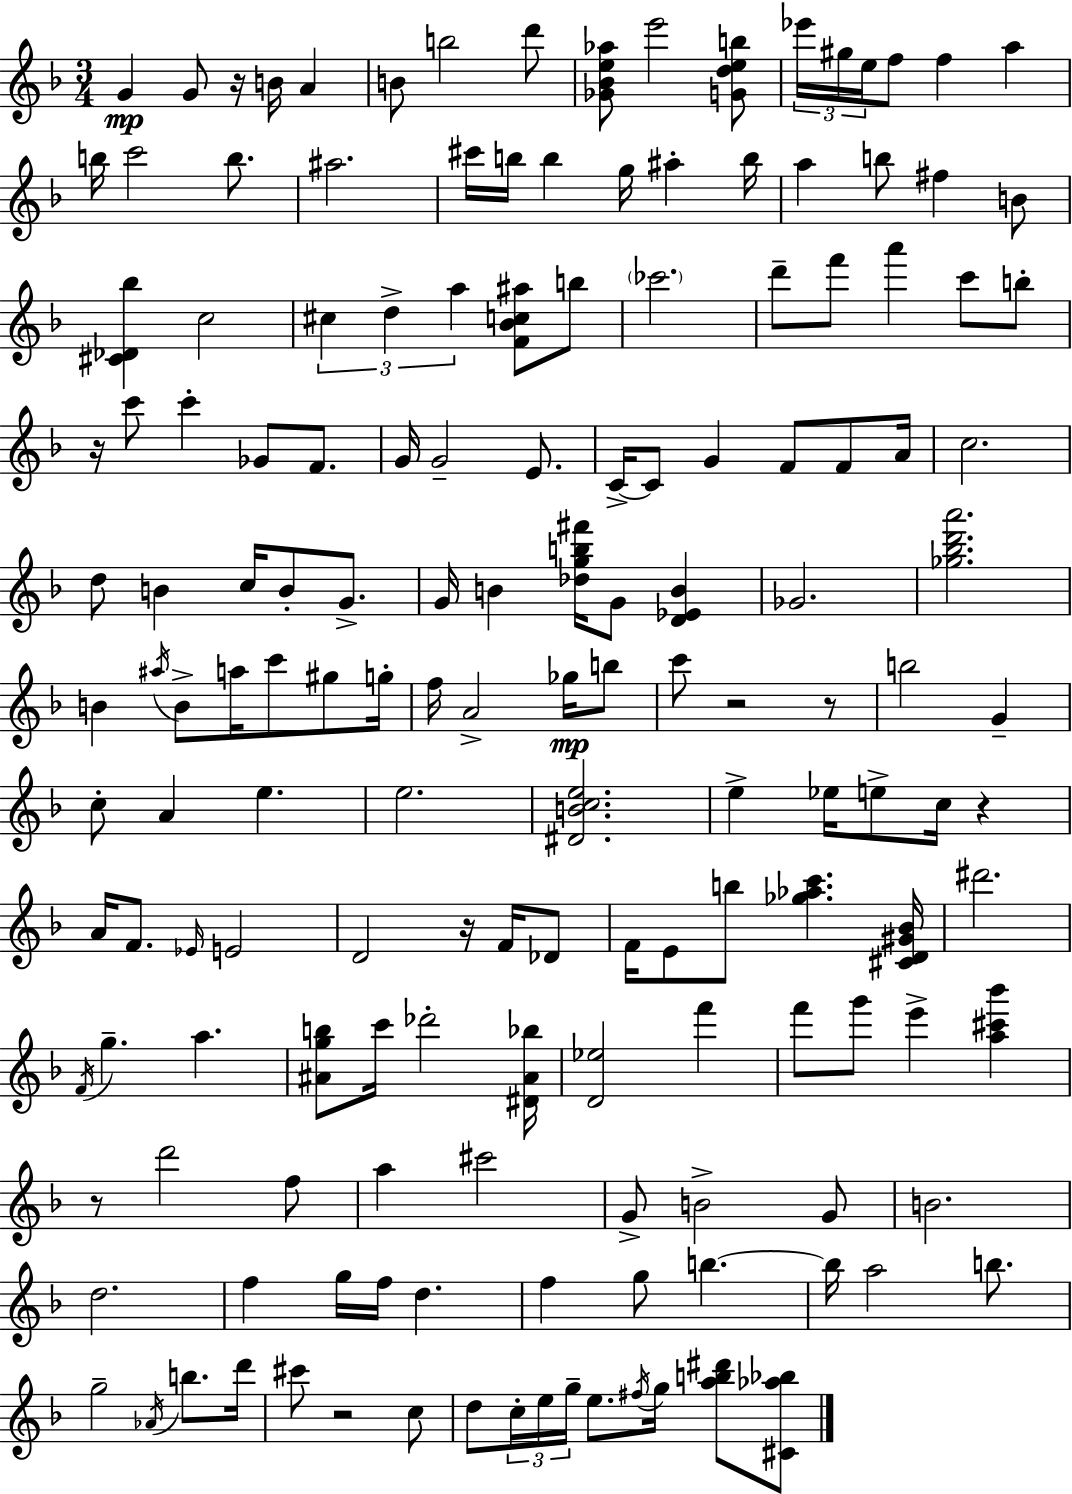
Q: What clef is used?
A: treble